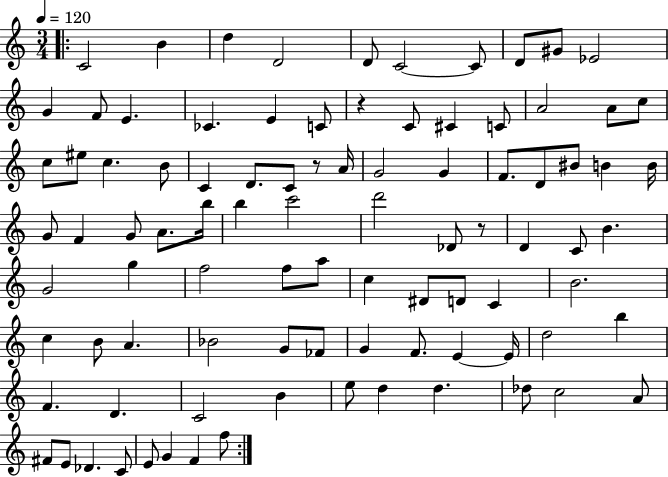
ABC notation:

X:1
T:
M:3/4
L:1/8
Q:1/4=120
K:C
|: C4 B2 | d2 D4 | D C4- C | D ^G _E4 |
G2 F E3 | _C3 E2 =C | z2 C ^C2 =C | A4 A c |
c ^e c3 B | C2 D3/2 C z A/2 | G4 G2 | F3/2 D ^B =B2 =B/2 |
G F2 G A3/2 b/2 | b2 c'4 | d'4 _D z | D2 C B3 |
G4 g2 | f4 f a | c2 ^D =D C2 | B6 |
c2 B A3 | _B4 G _F | G2 F3/2 E2- E/2 | d4 b2 |
F3 D3 | C4 B2 | e d2 d3 | _d c4 A |
^F E _D3 C | E G2 F2 f :|